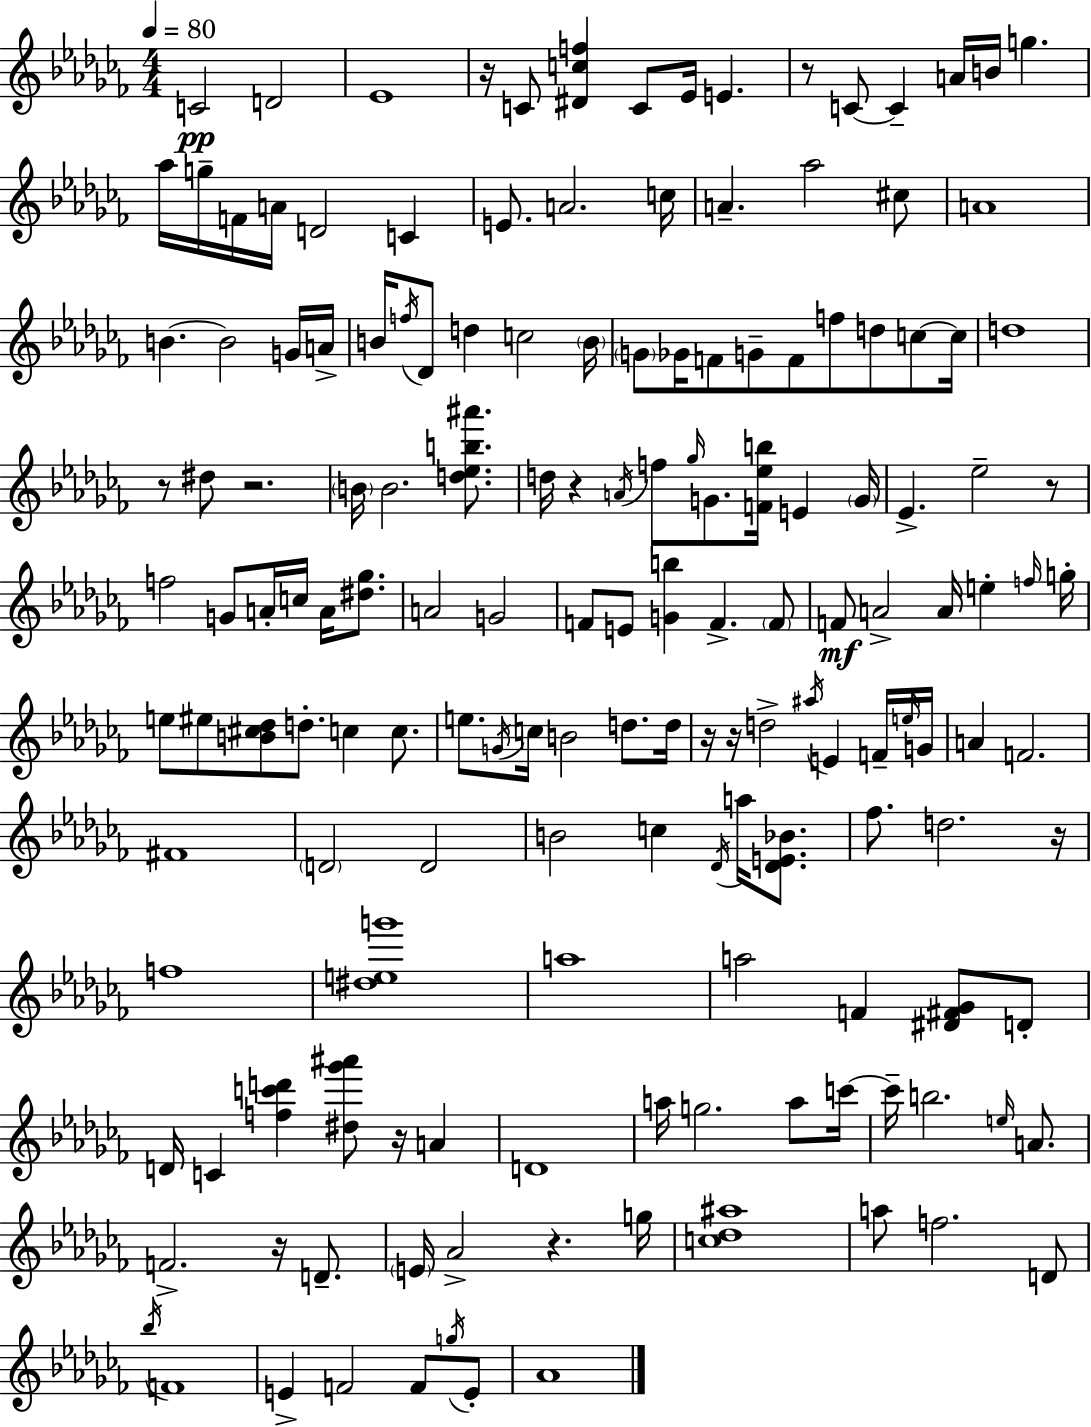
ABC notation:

X:1
T:
M:4/4
L:1/8
Q:1/4=80
K:Abm
!pp!=C4 =D4 | E8 | z/2 =C [^D=c=f]2 =C E/2 =E3 | z =C- !tenuto!=C2 =A/2 =B/2 =g3 |
a/2 !tenuto!=g/2 =F/2 =A/2 =D4 =C2 | =E3/2 =A6 =c/2 | !tenuto!=A3 _a4 ^c | =A8 |
=B3- =B4 =G/2 !accent!=A/2 | =B/2 {/=f/2} D =d2 =c4 =B/2 | =G _G/2 =F !tenuto!=G =F =f =d =c- =c/2 | =d8 |
z ^d z6 | =B/2 =B6 [=de=b^a']3/2 | =d/2 z2 {/=A/2} =f {g/2} =G3/2 [=Fe=b]/2 =E2 =G/2 | !accent!E3 !tenuto!e4 z |
=f4 =G .=A/2 =c/2 =A/2 [^d_g]3/2 | =A4 =G4 | =F =E [=G=b]2 !accent!=F3 =F | !mf!=F !accent!=A4 =A/2 .=e2 {=f/2} .=g/2 |
=e ^e [=B^cd] .=d3/2 =c2 =c3/2 | =e3/2 {/=G/2} =c/2 =B4 =d3/2 =d/2 | z/2 z/2 !accent!=d4 {/^a/2} =E2 !tenuto!=F/2 {=e/2} =G/2 | =A2 =F6 |
^F8 | =D4 =D4 | =B4 =c2 {/D/2} =a/2 [D=E_B]3/2 | f3/2 =d6 z/2 |
=f8 | [^d=e=g']8 | =a8 | =a4 =F2 [^D^FG] .=D |
=D/2 =C2 [=f=c'=d']2 [^dg'^a'] z/2 =A2 | =D8 | =a/2 =g6 =a =c'/2- | !tenuto!=c'/2 =b6 {=e/2} =A3/2 |
!accent!=F6 z/2 !tenuto!=D3/2 | =E/2 !accent!A4 z3 =g/2 | [=cd^a]8 | =a =f6 =D |
{/b/2} =F8 | !accent!=E2 =F4 =F {/=g/2} .=E | A8 |]